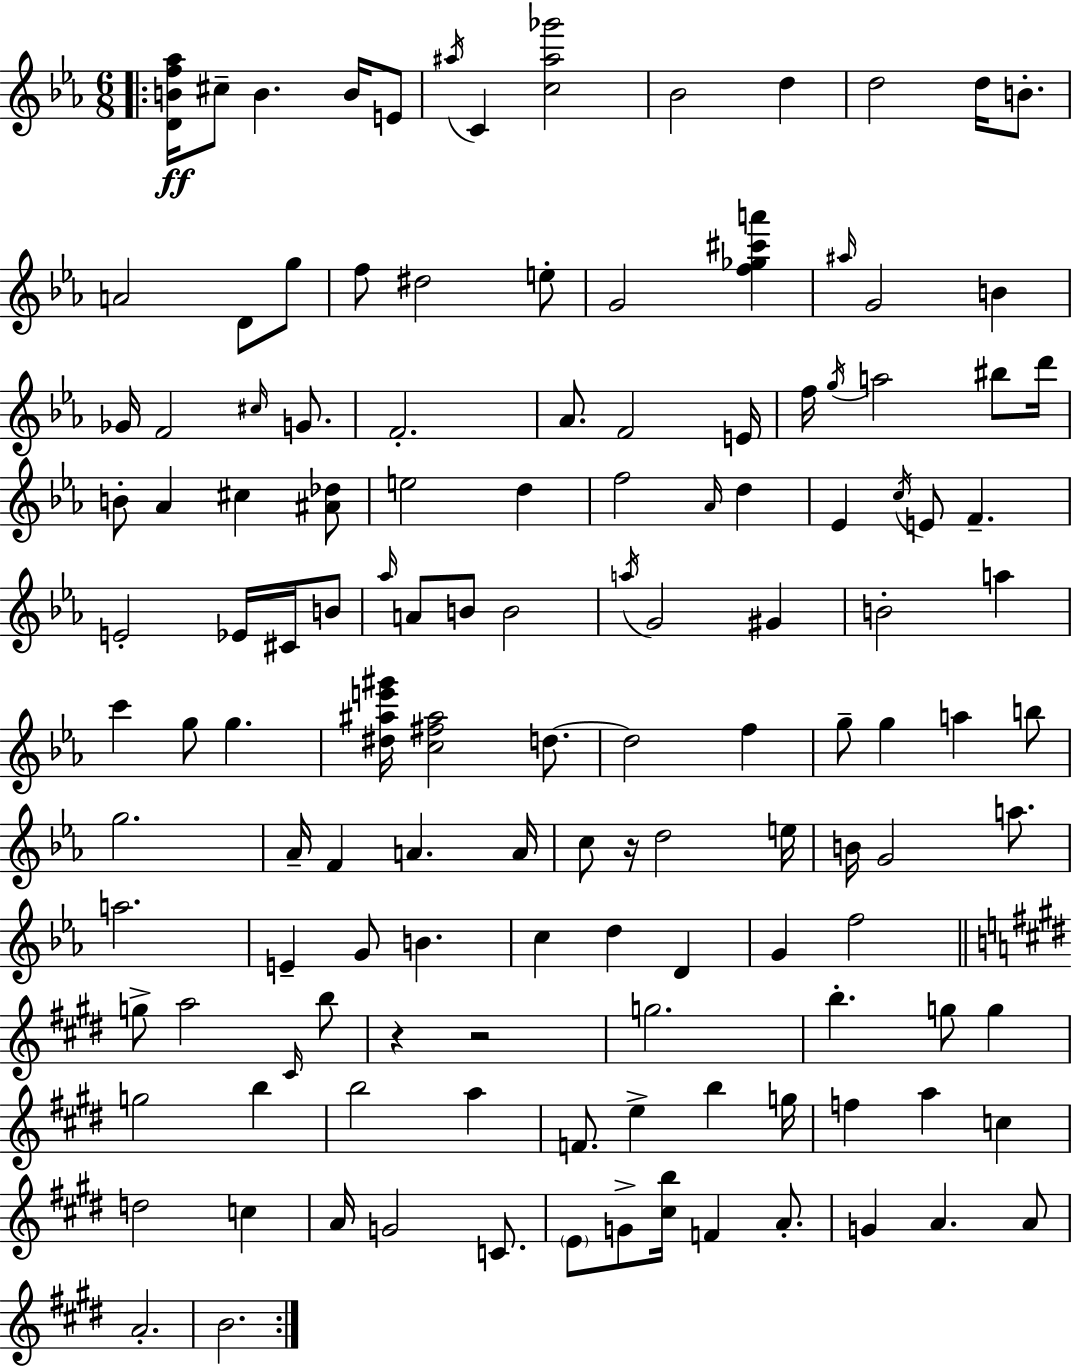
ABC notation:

X:1
T:
M:6/8
L:1/8
K:Eb
|: !ff![D=Bfa]/2 !tenuto!^c =B3 =B/2 =E | {/^a/2} C2 [c^a_g']4 | B4 d2 | d4 d/2 .=B3/2 |
=A4 D g | f ^d4 .=e | G4 [f_g^c'=a']2 | {^a/2} G4 =B2 |
_G/2 F4 {^c/2} =G3/2 | .F6 | A3/2 F4 =E/2 | f/2 {/g/2} =a4 ^b d'/2 |
.=B A2 ^c2 [^A_d] | =e4 d2 | f4 {A/2} d2 | E2 {/c/2} =E !tenuto!F3 |
.=E4 _E/2 ^C/2 =B | {a/2} =A =B =B4 | {/=a/2} G4 ^G2 | .=B4 =a2 |
c'2 g g3 | [^d^a=e'^g']/2 [c^f^a]4 =d3/2- | d4 f2 | !tenuto!g g2 =a2 =b |
g6 | !tenuto!A/2 F2 =A3 =A/2 | c z/2 d4 =e/2 | =B/2 G4 =a3/2 |
=a6 | !tenuto!=E2 G =B3 | c2 d2 D2 | G2 f4 ||
K:E
!accent!=g a4 {C/2} b | z2 z4 | =g6 | .b3 =g =g2 |
=g4 b2 | b4 a2 | =F3/2 !accent!e2 b2 =g/2 | =f2 a2 =c2 |
=d4 =c2 | A/2 =G4 =C3/2 | E !accent!=G [cb]/2 =F2 .A3/2 | =G2 A3 A |
.A6 | B6 :|